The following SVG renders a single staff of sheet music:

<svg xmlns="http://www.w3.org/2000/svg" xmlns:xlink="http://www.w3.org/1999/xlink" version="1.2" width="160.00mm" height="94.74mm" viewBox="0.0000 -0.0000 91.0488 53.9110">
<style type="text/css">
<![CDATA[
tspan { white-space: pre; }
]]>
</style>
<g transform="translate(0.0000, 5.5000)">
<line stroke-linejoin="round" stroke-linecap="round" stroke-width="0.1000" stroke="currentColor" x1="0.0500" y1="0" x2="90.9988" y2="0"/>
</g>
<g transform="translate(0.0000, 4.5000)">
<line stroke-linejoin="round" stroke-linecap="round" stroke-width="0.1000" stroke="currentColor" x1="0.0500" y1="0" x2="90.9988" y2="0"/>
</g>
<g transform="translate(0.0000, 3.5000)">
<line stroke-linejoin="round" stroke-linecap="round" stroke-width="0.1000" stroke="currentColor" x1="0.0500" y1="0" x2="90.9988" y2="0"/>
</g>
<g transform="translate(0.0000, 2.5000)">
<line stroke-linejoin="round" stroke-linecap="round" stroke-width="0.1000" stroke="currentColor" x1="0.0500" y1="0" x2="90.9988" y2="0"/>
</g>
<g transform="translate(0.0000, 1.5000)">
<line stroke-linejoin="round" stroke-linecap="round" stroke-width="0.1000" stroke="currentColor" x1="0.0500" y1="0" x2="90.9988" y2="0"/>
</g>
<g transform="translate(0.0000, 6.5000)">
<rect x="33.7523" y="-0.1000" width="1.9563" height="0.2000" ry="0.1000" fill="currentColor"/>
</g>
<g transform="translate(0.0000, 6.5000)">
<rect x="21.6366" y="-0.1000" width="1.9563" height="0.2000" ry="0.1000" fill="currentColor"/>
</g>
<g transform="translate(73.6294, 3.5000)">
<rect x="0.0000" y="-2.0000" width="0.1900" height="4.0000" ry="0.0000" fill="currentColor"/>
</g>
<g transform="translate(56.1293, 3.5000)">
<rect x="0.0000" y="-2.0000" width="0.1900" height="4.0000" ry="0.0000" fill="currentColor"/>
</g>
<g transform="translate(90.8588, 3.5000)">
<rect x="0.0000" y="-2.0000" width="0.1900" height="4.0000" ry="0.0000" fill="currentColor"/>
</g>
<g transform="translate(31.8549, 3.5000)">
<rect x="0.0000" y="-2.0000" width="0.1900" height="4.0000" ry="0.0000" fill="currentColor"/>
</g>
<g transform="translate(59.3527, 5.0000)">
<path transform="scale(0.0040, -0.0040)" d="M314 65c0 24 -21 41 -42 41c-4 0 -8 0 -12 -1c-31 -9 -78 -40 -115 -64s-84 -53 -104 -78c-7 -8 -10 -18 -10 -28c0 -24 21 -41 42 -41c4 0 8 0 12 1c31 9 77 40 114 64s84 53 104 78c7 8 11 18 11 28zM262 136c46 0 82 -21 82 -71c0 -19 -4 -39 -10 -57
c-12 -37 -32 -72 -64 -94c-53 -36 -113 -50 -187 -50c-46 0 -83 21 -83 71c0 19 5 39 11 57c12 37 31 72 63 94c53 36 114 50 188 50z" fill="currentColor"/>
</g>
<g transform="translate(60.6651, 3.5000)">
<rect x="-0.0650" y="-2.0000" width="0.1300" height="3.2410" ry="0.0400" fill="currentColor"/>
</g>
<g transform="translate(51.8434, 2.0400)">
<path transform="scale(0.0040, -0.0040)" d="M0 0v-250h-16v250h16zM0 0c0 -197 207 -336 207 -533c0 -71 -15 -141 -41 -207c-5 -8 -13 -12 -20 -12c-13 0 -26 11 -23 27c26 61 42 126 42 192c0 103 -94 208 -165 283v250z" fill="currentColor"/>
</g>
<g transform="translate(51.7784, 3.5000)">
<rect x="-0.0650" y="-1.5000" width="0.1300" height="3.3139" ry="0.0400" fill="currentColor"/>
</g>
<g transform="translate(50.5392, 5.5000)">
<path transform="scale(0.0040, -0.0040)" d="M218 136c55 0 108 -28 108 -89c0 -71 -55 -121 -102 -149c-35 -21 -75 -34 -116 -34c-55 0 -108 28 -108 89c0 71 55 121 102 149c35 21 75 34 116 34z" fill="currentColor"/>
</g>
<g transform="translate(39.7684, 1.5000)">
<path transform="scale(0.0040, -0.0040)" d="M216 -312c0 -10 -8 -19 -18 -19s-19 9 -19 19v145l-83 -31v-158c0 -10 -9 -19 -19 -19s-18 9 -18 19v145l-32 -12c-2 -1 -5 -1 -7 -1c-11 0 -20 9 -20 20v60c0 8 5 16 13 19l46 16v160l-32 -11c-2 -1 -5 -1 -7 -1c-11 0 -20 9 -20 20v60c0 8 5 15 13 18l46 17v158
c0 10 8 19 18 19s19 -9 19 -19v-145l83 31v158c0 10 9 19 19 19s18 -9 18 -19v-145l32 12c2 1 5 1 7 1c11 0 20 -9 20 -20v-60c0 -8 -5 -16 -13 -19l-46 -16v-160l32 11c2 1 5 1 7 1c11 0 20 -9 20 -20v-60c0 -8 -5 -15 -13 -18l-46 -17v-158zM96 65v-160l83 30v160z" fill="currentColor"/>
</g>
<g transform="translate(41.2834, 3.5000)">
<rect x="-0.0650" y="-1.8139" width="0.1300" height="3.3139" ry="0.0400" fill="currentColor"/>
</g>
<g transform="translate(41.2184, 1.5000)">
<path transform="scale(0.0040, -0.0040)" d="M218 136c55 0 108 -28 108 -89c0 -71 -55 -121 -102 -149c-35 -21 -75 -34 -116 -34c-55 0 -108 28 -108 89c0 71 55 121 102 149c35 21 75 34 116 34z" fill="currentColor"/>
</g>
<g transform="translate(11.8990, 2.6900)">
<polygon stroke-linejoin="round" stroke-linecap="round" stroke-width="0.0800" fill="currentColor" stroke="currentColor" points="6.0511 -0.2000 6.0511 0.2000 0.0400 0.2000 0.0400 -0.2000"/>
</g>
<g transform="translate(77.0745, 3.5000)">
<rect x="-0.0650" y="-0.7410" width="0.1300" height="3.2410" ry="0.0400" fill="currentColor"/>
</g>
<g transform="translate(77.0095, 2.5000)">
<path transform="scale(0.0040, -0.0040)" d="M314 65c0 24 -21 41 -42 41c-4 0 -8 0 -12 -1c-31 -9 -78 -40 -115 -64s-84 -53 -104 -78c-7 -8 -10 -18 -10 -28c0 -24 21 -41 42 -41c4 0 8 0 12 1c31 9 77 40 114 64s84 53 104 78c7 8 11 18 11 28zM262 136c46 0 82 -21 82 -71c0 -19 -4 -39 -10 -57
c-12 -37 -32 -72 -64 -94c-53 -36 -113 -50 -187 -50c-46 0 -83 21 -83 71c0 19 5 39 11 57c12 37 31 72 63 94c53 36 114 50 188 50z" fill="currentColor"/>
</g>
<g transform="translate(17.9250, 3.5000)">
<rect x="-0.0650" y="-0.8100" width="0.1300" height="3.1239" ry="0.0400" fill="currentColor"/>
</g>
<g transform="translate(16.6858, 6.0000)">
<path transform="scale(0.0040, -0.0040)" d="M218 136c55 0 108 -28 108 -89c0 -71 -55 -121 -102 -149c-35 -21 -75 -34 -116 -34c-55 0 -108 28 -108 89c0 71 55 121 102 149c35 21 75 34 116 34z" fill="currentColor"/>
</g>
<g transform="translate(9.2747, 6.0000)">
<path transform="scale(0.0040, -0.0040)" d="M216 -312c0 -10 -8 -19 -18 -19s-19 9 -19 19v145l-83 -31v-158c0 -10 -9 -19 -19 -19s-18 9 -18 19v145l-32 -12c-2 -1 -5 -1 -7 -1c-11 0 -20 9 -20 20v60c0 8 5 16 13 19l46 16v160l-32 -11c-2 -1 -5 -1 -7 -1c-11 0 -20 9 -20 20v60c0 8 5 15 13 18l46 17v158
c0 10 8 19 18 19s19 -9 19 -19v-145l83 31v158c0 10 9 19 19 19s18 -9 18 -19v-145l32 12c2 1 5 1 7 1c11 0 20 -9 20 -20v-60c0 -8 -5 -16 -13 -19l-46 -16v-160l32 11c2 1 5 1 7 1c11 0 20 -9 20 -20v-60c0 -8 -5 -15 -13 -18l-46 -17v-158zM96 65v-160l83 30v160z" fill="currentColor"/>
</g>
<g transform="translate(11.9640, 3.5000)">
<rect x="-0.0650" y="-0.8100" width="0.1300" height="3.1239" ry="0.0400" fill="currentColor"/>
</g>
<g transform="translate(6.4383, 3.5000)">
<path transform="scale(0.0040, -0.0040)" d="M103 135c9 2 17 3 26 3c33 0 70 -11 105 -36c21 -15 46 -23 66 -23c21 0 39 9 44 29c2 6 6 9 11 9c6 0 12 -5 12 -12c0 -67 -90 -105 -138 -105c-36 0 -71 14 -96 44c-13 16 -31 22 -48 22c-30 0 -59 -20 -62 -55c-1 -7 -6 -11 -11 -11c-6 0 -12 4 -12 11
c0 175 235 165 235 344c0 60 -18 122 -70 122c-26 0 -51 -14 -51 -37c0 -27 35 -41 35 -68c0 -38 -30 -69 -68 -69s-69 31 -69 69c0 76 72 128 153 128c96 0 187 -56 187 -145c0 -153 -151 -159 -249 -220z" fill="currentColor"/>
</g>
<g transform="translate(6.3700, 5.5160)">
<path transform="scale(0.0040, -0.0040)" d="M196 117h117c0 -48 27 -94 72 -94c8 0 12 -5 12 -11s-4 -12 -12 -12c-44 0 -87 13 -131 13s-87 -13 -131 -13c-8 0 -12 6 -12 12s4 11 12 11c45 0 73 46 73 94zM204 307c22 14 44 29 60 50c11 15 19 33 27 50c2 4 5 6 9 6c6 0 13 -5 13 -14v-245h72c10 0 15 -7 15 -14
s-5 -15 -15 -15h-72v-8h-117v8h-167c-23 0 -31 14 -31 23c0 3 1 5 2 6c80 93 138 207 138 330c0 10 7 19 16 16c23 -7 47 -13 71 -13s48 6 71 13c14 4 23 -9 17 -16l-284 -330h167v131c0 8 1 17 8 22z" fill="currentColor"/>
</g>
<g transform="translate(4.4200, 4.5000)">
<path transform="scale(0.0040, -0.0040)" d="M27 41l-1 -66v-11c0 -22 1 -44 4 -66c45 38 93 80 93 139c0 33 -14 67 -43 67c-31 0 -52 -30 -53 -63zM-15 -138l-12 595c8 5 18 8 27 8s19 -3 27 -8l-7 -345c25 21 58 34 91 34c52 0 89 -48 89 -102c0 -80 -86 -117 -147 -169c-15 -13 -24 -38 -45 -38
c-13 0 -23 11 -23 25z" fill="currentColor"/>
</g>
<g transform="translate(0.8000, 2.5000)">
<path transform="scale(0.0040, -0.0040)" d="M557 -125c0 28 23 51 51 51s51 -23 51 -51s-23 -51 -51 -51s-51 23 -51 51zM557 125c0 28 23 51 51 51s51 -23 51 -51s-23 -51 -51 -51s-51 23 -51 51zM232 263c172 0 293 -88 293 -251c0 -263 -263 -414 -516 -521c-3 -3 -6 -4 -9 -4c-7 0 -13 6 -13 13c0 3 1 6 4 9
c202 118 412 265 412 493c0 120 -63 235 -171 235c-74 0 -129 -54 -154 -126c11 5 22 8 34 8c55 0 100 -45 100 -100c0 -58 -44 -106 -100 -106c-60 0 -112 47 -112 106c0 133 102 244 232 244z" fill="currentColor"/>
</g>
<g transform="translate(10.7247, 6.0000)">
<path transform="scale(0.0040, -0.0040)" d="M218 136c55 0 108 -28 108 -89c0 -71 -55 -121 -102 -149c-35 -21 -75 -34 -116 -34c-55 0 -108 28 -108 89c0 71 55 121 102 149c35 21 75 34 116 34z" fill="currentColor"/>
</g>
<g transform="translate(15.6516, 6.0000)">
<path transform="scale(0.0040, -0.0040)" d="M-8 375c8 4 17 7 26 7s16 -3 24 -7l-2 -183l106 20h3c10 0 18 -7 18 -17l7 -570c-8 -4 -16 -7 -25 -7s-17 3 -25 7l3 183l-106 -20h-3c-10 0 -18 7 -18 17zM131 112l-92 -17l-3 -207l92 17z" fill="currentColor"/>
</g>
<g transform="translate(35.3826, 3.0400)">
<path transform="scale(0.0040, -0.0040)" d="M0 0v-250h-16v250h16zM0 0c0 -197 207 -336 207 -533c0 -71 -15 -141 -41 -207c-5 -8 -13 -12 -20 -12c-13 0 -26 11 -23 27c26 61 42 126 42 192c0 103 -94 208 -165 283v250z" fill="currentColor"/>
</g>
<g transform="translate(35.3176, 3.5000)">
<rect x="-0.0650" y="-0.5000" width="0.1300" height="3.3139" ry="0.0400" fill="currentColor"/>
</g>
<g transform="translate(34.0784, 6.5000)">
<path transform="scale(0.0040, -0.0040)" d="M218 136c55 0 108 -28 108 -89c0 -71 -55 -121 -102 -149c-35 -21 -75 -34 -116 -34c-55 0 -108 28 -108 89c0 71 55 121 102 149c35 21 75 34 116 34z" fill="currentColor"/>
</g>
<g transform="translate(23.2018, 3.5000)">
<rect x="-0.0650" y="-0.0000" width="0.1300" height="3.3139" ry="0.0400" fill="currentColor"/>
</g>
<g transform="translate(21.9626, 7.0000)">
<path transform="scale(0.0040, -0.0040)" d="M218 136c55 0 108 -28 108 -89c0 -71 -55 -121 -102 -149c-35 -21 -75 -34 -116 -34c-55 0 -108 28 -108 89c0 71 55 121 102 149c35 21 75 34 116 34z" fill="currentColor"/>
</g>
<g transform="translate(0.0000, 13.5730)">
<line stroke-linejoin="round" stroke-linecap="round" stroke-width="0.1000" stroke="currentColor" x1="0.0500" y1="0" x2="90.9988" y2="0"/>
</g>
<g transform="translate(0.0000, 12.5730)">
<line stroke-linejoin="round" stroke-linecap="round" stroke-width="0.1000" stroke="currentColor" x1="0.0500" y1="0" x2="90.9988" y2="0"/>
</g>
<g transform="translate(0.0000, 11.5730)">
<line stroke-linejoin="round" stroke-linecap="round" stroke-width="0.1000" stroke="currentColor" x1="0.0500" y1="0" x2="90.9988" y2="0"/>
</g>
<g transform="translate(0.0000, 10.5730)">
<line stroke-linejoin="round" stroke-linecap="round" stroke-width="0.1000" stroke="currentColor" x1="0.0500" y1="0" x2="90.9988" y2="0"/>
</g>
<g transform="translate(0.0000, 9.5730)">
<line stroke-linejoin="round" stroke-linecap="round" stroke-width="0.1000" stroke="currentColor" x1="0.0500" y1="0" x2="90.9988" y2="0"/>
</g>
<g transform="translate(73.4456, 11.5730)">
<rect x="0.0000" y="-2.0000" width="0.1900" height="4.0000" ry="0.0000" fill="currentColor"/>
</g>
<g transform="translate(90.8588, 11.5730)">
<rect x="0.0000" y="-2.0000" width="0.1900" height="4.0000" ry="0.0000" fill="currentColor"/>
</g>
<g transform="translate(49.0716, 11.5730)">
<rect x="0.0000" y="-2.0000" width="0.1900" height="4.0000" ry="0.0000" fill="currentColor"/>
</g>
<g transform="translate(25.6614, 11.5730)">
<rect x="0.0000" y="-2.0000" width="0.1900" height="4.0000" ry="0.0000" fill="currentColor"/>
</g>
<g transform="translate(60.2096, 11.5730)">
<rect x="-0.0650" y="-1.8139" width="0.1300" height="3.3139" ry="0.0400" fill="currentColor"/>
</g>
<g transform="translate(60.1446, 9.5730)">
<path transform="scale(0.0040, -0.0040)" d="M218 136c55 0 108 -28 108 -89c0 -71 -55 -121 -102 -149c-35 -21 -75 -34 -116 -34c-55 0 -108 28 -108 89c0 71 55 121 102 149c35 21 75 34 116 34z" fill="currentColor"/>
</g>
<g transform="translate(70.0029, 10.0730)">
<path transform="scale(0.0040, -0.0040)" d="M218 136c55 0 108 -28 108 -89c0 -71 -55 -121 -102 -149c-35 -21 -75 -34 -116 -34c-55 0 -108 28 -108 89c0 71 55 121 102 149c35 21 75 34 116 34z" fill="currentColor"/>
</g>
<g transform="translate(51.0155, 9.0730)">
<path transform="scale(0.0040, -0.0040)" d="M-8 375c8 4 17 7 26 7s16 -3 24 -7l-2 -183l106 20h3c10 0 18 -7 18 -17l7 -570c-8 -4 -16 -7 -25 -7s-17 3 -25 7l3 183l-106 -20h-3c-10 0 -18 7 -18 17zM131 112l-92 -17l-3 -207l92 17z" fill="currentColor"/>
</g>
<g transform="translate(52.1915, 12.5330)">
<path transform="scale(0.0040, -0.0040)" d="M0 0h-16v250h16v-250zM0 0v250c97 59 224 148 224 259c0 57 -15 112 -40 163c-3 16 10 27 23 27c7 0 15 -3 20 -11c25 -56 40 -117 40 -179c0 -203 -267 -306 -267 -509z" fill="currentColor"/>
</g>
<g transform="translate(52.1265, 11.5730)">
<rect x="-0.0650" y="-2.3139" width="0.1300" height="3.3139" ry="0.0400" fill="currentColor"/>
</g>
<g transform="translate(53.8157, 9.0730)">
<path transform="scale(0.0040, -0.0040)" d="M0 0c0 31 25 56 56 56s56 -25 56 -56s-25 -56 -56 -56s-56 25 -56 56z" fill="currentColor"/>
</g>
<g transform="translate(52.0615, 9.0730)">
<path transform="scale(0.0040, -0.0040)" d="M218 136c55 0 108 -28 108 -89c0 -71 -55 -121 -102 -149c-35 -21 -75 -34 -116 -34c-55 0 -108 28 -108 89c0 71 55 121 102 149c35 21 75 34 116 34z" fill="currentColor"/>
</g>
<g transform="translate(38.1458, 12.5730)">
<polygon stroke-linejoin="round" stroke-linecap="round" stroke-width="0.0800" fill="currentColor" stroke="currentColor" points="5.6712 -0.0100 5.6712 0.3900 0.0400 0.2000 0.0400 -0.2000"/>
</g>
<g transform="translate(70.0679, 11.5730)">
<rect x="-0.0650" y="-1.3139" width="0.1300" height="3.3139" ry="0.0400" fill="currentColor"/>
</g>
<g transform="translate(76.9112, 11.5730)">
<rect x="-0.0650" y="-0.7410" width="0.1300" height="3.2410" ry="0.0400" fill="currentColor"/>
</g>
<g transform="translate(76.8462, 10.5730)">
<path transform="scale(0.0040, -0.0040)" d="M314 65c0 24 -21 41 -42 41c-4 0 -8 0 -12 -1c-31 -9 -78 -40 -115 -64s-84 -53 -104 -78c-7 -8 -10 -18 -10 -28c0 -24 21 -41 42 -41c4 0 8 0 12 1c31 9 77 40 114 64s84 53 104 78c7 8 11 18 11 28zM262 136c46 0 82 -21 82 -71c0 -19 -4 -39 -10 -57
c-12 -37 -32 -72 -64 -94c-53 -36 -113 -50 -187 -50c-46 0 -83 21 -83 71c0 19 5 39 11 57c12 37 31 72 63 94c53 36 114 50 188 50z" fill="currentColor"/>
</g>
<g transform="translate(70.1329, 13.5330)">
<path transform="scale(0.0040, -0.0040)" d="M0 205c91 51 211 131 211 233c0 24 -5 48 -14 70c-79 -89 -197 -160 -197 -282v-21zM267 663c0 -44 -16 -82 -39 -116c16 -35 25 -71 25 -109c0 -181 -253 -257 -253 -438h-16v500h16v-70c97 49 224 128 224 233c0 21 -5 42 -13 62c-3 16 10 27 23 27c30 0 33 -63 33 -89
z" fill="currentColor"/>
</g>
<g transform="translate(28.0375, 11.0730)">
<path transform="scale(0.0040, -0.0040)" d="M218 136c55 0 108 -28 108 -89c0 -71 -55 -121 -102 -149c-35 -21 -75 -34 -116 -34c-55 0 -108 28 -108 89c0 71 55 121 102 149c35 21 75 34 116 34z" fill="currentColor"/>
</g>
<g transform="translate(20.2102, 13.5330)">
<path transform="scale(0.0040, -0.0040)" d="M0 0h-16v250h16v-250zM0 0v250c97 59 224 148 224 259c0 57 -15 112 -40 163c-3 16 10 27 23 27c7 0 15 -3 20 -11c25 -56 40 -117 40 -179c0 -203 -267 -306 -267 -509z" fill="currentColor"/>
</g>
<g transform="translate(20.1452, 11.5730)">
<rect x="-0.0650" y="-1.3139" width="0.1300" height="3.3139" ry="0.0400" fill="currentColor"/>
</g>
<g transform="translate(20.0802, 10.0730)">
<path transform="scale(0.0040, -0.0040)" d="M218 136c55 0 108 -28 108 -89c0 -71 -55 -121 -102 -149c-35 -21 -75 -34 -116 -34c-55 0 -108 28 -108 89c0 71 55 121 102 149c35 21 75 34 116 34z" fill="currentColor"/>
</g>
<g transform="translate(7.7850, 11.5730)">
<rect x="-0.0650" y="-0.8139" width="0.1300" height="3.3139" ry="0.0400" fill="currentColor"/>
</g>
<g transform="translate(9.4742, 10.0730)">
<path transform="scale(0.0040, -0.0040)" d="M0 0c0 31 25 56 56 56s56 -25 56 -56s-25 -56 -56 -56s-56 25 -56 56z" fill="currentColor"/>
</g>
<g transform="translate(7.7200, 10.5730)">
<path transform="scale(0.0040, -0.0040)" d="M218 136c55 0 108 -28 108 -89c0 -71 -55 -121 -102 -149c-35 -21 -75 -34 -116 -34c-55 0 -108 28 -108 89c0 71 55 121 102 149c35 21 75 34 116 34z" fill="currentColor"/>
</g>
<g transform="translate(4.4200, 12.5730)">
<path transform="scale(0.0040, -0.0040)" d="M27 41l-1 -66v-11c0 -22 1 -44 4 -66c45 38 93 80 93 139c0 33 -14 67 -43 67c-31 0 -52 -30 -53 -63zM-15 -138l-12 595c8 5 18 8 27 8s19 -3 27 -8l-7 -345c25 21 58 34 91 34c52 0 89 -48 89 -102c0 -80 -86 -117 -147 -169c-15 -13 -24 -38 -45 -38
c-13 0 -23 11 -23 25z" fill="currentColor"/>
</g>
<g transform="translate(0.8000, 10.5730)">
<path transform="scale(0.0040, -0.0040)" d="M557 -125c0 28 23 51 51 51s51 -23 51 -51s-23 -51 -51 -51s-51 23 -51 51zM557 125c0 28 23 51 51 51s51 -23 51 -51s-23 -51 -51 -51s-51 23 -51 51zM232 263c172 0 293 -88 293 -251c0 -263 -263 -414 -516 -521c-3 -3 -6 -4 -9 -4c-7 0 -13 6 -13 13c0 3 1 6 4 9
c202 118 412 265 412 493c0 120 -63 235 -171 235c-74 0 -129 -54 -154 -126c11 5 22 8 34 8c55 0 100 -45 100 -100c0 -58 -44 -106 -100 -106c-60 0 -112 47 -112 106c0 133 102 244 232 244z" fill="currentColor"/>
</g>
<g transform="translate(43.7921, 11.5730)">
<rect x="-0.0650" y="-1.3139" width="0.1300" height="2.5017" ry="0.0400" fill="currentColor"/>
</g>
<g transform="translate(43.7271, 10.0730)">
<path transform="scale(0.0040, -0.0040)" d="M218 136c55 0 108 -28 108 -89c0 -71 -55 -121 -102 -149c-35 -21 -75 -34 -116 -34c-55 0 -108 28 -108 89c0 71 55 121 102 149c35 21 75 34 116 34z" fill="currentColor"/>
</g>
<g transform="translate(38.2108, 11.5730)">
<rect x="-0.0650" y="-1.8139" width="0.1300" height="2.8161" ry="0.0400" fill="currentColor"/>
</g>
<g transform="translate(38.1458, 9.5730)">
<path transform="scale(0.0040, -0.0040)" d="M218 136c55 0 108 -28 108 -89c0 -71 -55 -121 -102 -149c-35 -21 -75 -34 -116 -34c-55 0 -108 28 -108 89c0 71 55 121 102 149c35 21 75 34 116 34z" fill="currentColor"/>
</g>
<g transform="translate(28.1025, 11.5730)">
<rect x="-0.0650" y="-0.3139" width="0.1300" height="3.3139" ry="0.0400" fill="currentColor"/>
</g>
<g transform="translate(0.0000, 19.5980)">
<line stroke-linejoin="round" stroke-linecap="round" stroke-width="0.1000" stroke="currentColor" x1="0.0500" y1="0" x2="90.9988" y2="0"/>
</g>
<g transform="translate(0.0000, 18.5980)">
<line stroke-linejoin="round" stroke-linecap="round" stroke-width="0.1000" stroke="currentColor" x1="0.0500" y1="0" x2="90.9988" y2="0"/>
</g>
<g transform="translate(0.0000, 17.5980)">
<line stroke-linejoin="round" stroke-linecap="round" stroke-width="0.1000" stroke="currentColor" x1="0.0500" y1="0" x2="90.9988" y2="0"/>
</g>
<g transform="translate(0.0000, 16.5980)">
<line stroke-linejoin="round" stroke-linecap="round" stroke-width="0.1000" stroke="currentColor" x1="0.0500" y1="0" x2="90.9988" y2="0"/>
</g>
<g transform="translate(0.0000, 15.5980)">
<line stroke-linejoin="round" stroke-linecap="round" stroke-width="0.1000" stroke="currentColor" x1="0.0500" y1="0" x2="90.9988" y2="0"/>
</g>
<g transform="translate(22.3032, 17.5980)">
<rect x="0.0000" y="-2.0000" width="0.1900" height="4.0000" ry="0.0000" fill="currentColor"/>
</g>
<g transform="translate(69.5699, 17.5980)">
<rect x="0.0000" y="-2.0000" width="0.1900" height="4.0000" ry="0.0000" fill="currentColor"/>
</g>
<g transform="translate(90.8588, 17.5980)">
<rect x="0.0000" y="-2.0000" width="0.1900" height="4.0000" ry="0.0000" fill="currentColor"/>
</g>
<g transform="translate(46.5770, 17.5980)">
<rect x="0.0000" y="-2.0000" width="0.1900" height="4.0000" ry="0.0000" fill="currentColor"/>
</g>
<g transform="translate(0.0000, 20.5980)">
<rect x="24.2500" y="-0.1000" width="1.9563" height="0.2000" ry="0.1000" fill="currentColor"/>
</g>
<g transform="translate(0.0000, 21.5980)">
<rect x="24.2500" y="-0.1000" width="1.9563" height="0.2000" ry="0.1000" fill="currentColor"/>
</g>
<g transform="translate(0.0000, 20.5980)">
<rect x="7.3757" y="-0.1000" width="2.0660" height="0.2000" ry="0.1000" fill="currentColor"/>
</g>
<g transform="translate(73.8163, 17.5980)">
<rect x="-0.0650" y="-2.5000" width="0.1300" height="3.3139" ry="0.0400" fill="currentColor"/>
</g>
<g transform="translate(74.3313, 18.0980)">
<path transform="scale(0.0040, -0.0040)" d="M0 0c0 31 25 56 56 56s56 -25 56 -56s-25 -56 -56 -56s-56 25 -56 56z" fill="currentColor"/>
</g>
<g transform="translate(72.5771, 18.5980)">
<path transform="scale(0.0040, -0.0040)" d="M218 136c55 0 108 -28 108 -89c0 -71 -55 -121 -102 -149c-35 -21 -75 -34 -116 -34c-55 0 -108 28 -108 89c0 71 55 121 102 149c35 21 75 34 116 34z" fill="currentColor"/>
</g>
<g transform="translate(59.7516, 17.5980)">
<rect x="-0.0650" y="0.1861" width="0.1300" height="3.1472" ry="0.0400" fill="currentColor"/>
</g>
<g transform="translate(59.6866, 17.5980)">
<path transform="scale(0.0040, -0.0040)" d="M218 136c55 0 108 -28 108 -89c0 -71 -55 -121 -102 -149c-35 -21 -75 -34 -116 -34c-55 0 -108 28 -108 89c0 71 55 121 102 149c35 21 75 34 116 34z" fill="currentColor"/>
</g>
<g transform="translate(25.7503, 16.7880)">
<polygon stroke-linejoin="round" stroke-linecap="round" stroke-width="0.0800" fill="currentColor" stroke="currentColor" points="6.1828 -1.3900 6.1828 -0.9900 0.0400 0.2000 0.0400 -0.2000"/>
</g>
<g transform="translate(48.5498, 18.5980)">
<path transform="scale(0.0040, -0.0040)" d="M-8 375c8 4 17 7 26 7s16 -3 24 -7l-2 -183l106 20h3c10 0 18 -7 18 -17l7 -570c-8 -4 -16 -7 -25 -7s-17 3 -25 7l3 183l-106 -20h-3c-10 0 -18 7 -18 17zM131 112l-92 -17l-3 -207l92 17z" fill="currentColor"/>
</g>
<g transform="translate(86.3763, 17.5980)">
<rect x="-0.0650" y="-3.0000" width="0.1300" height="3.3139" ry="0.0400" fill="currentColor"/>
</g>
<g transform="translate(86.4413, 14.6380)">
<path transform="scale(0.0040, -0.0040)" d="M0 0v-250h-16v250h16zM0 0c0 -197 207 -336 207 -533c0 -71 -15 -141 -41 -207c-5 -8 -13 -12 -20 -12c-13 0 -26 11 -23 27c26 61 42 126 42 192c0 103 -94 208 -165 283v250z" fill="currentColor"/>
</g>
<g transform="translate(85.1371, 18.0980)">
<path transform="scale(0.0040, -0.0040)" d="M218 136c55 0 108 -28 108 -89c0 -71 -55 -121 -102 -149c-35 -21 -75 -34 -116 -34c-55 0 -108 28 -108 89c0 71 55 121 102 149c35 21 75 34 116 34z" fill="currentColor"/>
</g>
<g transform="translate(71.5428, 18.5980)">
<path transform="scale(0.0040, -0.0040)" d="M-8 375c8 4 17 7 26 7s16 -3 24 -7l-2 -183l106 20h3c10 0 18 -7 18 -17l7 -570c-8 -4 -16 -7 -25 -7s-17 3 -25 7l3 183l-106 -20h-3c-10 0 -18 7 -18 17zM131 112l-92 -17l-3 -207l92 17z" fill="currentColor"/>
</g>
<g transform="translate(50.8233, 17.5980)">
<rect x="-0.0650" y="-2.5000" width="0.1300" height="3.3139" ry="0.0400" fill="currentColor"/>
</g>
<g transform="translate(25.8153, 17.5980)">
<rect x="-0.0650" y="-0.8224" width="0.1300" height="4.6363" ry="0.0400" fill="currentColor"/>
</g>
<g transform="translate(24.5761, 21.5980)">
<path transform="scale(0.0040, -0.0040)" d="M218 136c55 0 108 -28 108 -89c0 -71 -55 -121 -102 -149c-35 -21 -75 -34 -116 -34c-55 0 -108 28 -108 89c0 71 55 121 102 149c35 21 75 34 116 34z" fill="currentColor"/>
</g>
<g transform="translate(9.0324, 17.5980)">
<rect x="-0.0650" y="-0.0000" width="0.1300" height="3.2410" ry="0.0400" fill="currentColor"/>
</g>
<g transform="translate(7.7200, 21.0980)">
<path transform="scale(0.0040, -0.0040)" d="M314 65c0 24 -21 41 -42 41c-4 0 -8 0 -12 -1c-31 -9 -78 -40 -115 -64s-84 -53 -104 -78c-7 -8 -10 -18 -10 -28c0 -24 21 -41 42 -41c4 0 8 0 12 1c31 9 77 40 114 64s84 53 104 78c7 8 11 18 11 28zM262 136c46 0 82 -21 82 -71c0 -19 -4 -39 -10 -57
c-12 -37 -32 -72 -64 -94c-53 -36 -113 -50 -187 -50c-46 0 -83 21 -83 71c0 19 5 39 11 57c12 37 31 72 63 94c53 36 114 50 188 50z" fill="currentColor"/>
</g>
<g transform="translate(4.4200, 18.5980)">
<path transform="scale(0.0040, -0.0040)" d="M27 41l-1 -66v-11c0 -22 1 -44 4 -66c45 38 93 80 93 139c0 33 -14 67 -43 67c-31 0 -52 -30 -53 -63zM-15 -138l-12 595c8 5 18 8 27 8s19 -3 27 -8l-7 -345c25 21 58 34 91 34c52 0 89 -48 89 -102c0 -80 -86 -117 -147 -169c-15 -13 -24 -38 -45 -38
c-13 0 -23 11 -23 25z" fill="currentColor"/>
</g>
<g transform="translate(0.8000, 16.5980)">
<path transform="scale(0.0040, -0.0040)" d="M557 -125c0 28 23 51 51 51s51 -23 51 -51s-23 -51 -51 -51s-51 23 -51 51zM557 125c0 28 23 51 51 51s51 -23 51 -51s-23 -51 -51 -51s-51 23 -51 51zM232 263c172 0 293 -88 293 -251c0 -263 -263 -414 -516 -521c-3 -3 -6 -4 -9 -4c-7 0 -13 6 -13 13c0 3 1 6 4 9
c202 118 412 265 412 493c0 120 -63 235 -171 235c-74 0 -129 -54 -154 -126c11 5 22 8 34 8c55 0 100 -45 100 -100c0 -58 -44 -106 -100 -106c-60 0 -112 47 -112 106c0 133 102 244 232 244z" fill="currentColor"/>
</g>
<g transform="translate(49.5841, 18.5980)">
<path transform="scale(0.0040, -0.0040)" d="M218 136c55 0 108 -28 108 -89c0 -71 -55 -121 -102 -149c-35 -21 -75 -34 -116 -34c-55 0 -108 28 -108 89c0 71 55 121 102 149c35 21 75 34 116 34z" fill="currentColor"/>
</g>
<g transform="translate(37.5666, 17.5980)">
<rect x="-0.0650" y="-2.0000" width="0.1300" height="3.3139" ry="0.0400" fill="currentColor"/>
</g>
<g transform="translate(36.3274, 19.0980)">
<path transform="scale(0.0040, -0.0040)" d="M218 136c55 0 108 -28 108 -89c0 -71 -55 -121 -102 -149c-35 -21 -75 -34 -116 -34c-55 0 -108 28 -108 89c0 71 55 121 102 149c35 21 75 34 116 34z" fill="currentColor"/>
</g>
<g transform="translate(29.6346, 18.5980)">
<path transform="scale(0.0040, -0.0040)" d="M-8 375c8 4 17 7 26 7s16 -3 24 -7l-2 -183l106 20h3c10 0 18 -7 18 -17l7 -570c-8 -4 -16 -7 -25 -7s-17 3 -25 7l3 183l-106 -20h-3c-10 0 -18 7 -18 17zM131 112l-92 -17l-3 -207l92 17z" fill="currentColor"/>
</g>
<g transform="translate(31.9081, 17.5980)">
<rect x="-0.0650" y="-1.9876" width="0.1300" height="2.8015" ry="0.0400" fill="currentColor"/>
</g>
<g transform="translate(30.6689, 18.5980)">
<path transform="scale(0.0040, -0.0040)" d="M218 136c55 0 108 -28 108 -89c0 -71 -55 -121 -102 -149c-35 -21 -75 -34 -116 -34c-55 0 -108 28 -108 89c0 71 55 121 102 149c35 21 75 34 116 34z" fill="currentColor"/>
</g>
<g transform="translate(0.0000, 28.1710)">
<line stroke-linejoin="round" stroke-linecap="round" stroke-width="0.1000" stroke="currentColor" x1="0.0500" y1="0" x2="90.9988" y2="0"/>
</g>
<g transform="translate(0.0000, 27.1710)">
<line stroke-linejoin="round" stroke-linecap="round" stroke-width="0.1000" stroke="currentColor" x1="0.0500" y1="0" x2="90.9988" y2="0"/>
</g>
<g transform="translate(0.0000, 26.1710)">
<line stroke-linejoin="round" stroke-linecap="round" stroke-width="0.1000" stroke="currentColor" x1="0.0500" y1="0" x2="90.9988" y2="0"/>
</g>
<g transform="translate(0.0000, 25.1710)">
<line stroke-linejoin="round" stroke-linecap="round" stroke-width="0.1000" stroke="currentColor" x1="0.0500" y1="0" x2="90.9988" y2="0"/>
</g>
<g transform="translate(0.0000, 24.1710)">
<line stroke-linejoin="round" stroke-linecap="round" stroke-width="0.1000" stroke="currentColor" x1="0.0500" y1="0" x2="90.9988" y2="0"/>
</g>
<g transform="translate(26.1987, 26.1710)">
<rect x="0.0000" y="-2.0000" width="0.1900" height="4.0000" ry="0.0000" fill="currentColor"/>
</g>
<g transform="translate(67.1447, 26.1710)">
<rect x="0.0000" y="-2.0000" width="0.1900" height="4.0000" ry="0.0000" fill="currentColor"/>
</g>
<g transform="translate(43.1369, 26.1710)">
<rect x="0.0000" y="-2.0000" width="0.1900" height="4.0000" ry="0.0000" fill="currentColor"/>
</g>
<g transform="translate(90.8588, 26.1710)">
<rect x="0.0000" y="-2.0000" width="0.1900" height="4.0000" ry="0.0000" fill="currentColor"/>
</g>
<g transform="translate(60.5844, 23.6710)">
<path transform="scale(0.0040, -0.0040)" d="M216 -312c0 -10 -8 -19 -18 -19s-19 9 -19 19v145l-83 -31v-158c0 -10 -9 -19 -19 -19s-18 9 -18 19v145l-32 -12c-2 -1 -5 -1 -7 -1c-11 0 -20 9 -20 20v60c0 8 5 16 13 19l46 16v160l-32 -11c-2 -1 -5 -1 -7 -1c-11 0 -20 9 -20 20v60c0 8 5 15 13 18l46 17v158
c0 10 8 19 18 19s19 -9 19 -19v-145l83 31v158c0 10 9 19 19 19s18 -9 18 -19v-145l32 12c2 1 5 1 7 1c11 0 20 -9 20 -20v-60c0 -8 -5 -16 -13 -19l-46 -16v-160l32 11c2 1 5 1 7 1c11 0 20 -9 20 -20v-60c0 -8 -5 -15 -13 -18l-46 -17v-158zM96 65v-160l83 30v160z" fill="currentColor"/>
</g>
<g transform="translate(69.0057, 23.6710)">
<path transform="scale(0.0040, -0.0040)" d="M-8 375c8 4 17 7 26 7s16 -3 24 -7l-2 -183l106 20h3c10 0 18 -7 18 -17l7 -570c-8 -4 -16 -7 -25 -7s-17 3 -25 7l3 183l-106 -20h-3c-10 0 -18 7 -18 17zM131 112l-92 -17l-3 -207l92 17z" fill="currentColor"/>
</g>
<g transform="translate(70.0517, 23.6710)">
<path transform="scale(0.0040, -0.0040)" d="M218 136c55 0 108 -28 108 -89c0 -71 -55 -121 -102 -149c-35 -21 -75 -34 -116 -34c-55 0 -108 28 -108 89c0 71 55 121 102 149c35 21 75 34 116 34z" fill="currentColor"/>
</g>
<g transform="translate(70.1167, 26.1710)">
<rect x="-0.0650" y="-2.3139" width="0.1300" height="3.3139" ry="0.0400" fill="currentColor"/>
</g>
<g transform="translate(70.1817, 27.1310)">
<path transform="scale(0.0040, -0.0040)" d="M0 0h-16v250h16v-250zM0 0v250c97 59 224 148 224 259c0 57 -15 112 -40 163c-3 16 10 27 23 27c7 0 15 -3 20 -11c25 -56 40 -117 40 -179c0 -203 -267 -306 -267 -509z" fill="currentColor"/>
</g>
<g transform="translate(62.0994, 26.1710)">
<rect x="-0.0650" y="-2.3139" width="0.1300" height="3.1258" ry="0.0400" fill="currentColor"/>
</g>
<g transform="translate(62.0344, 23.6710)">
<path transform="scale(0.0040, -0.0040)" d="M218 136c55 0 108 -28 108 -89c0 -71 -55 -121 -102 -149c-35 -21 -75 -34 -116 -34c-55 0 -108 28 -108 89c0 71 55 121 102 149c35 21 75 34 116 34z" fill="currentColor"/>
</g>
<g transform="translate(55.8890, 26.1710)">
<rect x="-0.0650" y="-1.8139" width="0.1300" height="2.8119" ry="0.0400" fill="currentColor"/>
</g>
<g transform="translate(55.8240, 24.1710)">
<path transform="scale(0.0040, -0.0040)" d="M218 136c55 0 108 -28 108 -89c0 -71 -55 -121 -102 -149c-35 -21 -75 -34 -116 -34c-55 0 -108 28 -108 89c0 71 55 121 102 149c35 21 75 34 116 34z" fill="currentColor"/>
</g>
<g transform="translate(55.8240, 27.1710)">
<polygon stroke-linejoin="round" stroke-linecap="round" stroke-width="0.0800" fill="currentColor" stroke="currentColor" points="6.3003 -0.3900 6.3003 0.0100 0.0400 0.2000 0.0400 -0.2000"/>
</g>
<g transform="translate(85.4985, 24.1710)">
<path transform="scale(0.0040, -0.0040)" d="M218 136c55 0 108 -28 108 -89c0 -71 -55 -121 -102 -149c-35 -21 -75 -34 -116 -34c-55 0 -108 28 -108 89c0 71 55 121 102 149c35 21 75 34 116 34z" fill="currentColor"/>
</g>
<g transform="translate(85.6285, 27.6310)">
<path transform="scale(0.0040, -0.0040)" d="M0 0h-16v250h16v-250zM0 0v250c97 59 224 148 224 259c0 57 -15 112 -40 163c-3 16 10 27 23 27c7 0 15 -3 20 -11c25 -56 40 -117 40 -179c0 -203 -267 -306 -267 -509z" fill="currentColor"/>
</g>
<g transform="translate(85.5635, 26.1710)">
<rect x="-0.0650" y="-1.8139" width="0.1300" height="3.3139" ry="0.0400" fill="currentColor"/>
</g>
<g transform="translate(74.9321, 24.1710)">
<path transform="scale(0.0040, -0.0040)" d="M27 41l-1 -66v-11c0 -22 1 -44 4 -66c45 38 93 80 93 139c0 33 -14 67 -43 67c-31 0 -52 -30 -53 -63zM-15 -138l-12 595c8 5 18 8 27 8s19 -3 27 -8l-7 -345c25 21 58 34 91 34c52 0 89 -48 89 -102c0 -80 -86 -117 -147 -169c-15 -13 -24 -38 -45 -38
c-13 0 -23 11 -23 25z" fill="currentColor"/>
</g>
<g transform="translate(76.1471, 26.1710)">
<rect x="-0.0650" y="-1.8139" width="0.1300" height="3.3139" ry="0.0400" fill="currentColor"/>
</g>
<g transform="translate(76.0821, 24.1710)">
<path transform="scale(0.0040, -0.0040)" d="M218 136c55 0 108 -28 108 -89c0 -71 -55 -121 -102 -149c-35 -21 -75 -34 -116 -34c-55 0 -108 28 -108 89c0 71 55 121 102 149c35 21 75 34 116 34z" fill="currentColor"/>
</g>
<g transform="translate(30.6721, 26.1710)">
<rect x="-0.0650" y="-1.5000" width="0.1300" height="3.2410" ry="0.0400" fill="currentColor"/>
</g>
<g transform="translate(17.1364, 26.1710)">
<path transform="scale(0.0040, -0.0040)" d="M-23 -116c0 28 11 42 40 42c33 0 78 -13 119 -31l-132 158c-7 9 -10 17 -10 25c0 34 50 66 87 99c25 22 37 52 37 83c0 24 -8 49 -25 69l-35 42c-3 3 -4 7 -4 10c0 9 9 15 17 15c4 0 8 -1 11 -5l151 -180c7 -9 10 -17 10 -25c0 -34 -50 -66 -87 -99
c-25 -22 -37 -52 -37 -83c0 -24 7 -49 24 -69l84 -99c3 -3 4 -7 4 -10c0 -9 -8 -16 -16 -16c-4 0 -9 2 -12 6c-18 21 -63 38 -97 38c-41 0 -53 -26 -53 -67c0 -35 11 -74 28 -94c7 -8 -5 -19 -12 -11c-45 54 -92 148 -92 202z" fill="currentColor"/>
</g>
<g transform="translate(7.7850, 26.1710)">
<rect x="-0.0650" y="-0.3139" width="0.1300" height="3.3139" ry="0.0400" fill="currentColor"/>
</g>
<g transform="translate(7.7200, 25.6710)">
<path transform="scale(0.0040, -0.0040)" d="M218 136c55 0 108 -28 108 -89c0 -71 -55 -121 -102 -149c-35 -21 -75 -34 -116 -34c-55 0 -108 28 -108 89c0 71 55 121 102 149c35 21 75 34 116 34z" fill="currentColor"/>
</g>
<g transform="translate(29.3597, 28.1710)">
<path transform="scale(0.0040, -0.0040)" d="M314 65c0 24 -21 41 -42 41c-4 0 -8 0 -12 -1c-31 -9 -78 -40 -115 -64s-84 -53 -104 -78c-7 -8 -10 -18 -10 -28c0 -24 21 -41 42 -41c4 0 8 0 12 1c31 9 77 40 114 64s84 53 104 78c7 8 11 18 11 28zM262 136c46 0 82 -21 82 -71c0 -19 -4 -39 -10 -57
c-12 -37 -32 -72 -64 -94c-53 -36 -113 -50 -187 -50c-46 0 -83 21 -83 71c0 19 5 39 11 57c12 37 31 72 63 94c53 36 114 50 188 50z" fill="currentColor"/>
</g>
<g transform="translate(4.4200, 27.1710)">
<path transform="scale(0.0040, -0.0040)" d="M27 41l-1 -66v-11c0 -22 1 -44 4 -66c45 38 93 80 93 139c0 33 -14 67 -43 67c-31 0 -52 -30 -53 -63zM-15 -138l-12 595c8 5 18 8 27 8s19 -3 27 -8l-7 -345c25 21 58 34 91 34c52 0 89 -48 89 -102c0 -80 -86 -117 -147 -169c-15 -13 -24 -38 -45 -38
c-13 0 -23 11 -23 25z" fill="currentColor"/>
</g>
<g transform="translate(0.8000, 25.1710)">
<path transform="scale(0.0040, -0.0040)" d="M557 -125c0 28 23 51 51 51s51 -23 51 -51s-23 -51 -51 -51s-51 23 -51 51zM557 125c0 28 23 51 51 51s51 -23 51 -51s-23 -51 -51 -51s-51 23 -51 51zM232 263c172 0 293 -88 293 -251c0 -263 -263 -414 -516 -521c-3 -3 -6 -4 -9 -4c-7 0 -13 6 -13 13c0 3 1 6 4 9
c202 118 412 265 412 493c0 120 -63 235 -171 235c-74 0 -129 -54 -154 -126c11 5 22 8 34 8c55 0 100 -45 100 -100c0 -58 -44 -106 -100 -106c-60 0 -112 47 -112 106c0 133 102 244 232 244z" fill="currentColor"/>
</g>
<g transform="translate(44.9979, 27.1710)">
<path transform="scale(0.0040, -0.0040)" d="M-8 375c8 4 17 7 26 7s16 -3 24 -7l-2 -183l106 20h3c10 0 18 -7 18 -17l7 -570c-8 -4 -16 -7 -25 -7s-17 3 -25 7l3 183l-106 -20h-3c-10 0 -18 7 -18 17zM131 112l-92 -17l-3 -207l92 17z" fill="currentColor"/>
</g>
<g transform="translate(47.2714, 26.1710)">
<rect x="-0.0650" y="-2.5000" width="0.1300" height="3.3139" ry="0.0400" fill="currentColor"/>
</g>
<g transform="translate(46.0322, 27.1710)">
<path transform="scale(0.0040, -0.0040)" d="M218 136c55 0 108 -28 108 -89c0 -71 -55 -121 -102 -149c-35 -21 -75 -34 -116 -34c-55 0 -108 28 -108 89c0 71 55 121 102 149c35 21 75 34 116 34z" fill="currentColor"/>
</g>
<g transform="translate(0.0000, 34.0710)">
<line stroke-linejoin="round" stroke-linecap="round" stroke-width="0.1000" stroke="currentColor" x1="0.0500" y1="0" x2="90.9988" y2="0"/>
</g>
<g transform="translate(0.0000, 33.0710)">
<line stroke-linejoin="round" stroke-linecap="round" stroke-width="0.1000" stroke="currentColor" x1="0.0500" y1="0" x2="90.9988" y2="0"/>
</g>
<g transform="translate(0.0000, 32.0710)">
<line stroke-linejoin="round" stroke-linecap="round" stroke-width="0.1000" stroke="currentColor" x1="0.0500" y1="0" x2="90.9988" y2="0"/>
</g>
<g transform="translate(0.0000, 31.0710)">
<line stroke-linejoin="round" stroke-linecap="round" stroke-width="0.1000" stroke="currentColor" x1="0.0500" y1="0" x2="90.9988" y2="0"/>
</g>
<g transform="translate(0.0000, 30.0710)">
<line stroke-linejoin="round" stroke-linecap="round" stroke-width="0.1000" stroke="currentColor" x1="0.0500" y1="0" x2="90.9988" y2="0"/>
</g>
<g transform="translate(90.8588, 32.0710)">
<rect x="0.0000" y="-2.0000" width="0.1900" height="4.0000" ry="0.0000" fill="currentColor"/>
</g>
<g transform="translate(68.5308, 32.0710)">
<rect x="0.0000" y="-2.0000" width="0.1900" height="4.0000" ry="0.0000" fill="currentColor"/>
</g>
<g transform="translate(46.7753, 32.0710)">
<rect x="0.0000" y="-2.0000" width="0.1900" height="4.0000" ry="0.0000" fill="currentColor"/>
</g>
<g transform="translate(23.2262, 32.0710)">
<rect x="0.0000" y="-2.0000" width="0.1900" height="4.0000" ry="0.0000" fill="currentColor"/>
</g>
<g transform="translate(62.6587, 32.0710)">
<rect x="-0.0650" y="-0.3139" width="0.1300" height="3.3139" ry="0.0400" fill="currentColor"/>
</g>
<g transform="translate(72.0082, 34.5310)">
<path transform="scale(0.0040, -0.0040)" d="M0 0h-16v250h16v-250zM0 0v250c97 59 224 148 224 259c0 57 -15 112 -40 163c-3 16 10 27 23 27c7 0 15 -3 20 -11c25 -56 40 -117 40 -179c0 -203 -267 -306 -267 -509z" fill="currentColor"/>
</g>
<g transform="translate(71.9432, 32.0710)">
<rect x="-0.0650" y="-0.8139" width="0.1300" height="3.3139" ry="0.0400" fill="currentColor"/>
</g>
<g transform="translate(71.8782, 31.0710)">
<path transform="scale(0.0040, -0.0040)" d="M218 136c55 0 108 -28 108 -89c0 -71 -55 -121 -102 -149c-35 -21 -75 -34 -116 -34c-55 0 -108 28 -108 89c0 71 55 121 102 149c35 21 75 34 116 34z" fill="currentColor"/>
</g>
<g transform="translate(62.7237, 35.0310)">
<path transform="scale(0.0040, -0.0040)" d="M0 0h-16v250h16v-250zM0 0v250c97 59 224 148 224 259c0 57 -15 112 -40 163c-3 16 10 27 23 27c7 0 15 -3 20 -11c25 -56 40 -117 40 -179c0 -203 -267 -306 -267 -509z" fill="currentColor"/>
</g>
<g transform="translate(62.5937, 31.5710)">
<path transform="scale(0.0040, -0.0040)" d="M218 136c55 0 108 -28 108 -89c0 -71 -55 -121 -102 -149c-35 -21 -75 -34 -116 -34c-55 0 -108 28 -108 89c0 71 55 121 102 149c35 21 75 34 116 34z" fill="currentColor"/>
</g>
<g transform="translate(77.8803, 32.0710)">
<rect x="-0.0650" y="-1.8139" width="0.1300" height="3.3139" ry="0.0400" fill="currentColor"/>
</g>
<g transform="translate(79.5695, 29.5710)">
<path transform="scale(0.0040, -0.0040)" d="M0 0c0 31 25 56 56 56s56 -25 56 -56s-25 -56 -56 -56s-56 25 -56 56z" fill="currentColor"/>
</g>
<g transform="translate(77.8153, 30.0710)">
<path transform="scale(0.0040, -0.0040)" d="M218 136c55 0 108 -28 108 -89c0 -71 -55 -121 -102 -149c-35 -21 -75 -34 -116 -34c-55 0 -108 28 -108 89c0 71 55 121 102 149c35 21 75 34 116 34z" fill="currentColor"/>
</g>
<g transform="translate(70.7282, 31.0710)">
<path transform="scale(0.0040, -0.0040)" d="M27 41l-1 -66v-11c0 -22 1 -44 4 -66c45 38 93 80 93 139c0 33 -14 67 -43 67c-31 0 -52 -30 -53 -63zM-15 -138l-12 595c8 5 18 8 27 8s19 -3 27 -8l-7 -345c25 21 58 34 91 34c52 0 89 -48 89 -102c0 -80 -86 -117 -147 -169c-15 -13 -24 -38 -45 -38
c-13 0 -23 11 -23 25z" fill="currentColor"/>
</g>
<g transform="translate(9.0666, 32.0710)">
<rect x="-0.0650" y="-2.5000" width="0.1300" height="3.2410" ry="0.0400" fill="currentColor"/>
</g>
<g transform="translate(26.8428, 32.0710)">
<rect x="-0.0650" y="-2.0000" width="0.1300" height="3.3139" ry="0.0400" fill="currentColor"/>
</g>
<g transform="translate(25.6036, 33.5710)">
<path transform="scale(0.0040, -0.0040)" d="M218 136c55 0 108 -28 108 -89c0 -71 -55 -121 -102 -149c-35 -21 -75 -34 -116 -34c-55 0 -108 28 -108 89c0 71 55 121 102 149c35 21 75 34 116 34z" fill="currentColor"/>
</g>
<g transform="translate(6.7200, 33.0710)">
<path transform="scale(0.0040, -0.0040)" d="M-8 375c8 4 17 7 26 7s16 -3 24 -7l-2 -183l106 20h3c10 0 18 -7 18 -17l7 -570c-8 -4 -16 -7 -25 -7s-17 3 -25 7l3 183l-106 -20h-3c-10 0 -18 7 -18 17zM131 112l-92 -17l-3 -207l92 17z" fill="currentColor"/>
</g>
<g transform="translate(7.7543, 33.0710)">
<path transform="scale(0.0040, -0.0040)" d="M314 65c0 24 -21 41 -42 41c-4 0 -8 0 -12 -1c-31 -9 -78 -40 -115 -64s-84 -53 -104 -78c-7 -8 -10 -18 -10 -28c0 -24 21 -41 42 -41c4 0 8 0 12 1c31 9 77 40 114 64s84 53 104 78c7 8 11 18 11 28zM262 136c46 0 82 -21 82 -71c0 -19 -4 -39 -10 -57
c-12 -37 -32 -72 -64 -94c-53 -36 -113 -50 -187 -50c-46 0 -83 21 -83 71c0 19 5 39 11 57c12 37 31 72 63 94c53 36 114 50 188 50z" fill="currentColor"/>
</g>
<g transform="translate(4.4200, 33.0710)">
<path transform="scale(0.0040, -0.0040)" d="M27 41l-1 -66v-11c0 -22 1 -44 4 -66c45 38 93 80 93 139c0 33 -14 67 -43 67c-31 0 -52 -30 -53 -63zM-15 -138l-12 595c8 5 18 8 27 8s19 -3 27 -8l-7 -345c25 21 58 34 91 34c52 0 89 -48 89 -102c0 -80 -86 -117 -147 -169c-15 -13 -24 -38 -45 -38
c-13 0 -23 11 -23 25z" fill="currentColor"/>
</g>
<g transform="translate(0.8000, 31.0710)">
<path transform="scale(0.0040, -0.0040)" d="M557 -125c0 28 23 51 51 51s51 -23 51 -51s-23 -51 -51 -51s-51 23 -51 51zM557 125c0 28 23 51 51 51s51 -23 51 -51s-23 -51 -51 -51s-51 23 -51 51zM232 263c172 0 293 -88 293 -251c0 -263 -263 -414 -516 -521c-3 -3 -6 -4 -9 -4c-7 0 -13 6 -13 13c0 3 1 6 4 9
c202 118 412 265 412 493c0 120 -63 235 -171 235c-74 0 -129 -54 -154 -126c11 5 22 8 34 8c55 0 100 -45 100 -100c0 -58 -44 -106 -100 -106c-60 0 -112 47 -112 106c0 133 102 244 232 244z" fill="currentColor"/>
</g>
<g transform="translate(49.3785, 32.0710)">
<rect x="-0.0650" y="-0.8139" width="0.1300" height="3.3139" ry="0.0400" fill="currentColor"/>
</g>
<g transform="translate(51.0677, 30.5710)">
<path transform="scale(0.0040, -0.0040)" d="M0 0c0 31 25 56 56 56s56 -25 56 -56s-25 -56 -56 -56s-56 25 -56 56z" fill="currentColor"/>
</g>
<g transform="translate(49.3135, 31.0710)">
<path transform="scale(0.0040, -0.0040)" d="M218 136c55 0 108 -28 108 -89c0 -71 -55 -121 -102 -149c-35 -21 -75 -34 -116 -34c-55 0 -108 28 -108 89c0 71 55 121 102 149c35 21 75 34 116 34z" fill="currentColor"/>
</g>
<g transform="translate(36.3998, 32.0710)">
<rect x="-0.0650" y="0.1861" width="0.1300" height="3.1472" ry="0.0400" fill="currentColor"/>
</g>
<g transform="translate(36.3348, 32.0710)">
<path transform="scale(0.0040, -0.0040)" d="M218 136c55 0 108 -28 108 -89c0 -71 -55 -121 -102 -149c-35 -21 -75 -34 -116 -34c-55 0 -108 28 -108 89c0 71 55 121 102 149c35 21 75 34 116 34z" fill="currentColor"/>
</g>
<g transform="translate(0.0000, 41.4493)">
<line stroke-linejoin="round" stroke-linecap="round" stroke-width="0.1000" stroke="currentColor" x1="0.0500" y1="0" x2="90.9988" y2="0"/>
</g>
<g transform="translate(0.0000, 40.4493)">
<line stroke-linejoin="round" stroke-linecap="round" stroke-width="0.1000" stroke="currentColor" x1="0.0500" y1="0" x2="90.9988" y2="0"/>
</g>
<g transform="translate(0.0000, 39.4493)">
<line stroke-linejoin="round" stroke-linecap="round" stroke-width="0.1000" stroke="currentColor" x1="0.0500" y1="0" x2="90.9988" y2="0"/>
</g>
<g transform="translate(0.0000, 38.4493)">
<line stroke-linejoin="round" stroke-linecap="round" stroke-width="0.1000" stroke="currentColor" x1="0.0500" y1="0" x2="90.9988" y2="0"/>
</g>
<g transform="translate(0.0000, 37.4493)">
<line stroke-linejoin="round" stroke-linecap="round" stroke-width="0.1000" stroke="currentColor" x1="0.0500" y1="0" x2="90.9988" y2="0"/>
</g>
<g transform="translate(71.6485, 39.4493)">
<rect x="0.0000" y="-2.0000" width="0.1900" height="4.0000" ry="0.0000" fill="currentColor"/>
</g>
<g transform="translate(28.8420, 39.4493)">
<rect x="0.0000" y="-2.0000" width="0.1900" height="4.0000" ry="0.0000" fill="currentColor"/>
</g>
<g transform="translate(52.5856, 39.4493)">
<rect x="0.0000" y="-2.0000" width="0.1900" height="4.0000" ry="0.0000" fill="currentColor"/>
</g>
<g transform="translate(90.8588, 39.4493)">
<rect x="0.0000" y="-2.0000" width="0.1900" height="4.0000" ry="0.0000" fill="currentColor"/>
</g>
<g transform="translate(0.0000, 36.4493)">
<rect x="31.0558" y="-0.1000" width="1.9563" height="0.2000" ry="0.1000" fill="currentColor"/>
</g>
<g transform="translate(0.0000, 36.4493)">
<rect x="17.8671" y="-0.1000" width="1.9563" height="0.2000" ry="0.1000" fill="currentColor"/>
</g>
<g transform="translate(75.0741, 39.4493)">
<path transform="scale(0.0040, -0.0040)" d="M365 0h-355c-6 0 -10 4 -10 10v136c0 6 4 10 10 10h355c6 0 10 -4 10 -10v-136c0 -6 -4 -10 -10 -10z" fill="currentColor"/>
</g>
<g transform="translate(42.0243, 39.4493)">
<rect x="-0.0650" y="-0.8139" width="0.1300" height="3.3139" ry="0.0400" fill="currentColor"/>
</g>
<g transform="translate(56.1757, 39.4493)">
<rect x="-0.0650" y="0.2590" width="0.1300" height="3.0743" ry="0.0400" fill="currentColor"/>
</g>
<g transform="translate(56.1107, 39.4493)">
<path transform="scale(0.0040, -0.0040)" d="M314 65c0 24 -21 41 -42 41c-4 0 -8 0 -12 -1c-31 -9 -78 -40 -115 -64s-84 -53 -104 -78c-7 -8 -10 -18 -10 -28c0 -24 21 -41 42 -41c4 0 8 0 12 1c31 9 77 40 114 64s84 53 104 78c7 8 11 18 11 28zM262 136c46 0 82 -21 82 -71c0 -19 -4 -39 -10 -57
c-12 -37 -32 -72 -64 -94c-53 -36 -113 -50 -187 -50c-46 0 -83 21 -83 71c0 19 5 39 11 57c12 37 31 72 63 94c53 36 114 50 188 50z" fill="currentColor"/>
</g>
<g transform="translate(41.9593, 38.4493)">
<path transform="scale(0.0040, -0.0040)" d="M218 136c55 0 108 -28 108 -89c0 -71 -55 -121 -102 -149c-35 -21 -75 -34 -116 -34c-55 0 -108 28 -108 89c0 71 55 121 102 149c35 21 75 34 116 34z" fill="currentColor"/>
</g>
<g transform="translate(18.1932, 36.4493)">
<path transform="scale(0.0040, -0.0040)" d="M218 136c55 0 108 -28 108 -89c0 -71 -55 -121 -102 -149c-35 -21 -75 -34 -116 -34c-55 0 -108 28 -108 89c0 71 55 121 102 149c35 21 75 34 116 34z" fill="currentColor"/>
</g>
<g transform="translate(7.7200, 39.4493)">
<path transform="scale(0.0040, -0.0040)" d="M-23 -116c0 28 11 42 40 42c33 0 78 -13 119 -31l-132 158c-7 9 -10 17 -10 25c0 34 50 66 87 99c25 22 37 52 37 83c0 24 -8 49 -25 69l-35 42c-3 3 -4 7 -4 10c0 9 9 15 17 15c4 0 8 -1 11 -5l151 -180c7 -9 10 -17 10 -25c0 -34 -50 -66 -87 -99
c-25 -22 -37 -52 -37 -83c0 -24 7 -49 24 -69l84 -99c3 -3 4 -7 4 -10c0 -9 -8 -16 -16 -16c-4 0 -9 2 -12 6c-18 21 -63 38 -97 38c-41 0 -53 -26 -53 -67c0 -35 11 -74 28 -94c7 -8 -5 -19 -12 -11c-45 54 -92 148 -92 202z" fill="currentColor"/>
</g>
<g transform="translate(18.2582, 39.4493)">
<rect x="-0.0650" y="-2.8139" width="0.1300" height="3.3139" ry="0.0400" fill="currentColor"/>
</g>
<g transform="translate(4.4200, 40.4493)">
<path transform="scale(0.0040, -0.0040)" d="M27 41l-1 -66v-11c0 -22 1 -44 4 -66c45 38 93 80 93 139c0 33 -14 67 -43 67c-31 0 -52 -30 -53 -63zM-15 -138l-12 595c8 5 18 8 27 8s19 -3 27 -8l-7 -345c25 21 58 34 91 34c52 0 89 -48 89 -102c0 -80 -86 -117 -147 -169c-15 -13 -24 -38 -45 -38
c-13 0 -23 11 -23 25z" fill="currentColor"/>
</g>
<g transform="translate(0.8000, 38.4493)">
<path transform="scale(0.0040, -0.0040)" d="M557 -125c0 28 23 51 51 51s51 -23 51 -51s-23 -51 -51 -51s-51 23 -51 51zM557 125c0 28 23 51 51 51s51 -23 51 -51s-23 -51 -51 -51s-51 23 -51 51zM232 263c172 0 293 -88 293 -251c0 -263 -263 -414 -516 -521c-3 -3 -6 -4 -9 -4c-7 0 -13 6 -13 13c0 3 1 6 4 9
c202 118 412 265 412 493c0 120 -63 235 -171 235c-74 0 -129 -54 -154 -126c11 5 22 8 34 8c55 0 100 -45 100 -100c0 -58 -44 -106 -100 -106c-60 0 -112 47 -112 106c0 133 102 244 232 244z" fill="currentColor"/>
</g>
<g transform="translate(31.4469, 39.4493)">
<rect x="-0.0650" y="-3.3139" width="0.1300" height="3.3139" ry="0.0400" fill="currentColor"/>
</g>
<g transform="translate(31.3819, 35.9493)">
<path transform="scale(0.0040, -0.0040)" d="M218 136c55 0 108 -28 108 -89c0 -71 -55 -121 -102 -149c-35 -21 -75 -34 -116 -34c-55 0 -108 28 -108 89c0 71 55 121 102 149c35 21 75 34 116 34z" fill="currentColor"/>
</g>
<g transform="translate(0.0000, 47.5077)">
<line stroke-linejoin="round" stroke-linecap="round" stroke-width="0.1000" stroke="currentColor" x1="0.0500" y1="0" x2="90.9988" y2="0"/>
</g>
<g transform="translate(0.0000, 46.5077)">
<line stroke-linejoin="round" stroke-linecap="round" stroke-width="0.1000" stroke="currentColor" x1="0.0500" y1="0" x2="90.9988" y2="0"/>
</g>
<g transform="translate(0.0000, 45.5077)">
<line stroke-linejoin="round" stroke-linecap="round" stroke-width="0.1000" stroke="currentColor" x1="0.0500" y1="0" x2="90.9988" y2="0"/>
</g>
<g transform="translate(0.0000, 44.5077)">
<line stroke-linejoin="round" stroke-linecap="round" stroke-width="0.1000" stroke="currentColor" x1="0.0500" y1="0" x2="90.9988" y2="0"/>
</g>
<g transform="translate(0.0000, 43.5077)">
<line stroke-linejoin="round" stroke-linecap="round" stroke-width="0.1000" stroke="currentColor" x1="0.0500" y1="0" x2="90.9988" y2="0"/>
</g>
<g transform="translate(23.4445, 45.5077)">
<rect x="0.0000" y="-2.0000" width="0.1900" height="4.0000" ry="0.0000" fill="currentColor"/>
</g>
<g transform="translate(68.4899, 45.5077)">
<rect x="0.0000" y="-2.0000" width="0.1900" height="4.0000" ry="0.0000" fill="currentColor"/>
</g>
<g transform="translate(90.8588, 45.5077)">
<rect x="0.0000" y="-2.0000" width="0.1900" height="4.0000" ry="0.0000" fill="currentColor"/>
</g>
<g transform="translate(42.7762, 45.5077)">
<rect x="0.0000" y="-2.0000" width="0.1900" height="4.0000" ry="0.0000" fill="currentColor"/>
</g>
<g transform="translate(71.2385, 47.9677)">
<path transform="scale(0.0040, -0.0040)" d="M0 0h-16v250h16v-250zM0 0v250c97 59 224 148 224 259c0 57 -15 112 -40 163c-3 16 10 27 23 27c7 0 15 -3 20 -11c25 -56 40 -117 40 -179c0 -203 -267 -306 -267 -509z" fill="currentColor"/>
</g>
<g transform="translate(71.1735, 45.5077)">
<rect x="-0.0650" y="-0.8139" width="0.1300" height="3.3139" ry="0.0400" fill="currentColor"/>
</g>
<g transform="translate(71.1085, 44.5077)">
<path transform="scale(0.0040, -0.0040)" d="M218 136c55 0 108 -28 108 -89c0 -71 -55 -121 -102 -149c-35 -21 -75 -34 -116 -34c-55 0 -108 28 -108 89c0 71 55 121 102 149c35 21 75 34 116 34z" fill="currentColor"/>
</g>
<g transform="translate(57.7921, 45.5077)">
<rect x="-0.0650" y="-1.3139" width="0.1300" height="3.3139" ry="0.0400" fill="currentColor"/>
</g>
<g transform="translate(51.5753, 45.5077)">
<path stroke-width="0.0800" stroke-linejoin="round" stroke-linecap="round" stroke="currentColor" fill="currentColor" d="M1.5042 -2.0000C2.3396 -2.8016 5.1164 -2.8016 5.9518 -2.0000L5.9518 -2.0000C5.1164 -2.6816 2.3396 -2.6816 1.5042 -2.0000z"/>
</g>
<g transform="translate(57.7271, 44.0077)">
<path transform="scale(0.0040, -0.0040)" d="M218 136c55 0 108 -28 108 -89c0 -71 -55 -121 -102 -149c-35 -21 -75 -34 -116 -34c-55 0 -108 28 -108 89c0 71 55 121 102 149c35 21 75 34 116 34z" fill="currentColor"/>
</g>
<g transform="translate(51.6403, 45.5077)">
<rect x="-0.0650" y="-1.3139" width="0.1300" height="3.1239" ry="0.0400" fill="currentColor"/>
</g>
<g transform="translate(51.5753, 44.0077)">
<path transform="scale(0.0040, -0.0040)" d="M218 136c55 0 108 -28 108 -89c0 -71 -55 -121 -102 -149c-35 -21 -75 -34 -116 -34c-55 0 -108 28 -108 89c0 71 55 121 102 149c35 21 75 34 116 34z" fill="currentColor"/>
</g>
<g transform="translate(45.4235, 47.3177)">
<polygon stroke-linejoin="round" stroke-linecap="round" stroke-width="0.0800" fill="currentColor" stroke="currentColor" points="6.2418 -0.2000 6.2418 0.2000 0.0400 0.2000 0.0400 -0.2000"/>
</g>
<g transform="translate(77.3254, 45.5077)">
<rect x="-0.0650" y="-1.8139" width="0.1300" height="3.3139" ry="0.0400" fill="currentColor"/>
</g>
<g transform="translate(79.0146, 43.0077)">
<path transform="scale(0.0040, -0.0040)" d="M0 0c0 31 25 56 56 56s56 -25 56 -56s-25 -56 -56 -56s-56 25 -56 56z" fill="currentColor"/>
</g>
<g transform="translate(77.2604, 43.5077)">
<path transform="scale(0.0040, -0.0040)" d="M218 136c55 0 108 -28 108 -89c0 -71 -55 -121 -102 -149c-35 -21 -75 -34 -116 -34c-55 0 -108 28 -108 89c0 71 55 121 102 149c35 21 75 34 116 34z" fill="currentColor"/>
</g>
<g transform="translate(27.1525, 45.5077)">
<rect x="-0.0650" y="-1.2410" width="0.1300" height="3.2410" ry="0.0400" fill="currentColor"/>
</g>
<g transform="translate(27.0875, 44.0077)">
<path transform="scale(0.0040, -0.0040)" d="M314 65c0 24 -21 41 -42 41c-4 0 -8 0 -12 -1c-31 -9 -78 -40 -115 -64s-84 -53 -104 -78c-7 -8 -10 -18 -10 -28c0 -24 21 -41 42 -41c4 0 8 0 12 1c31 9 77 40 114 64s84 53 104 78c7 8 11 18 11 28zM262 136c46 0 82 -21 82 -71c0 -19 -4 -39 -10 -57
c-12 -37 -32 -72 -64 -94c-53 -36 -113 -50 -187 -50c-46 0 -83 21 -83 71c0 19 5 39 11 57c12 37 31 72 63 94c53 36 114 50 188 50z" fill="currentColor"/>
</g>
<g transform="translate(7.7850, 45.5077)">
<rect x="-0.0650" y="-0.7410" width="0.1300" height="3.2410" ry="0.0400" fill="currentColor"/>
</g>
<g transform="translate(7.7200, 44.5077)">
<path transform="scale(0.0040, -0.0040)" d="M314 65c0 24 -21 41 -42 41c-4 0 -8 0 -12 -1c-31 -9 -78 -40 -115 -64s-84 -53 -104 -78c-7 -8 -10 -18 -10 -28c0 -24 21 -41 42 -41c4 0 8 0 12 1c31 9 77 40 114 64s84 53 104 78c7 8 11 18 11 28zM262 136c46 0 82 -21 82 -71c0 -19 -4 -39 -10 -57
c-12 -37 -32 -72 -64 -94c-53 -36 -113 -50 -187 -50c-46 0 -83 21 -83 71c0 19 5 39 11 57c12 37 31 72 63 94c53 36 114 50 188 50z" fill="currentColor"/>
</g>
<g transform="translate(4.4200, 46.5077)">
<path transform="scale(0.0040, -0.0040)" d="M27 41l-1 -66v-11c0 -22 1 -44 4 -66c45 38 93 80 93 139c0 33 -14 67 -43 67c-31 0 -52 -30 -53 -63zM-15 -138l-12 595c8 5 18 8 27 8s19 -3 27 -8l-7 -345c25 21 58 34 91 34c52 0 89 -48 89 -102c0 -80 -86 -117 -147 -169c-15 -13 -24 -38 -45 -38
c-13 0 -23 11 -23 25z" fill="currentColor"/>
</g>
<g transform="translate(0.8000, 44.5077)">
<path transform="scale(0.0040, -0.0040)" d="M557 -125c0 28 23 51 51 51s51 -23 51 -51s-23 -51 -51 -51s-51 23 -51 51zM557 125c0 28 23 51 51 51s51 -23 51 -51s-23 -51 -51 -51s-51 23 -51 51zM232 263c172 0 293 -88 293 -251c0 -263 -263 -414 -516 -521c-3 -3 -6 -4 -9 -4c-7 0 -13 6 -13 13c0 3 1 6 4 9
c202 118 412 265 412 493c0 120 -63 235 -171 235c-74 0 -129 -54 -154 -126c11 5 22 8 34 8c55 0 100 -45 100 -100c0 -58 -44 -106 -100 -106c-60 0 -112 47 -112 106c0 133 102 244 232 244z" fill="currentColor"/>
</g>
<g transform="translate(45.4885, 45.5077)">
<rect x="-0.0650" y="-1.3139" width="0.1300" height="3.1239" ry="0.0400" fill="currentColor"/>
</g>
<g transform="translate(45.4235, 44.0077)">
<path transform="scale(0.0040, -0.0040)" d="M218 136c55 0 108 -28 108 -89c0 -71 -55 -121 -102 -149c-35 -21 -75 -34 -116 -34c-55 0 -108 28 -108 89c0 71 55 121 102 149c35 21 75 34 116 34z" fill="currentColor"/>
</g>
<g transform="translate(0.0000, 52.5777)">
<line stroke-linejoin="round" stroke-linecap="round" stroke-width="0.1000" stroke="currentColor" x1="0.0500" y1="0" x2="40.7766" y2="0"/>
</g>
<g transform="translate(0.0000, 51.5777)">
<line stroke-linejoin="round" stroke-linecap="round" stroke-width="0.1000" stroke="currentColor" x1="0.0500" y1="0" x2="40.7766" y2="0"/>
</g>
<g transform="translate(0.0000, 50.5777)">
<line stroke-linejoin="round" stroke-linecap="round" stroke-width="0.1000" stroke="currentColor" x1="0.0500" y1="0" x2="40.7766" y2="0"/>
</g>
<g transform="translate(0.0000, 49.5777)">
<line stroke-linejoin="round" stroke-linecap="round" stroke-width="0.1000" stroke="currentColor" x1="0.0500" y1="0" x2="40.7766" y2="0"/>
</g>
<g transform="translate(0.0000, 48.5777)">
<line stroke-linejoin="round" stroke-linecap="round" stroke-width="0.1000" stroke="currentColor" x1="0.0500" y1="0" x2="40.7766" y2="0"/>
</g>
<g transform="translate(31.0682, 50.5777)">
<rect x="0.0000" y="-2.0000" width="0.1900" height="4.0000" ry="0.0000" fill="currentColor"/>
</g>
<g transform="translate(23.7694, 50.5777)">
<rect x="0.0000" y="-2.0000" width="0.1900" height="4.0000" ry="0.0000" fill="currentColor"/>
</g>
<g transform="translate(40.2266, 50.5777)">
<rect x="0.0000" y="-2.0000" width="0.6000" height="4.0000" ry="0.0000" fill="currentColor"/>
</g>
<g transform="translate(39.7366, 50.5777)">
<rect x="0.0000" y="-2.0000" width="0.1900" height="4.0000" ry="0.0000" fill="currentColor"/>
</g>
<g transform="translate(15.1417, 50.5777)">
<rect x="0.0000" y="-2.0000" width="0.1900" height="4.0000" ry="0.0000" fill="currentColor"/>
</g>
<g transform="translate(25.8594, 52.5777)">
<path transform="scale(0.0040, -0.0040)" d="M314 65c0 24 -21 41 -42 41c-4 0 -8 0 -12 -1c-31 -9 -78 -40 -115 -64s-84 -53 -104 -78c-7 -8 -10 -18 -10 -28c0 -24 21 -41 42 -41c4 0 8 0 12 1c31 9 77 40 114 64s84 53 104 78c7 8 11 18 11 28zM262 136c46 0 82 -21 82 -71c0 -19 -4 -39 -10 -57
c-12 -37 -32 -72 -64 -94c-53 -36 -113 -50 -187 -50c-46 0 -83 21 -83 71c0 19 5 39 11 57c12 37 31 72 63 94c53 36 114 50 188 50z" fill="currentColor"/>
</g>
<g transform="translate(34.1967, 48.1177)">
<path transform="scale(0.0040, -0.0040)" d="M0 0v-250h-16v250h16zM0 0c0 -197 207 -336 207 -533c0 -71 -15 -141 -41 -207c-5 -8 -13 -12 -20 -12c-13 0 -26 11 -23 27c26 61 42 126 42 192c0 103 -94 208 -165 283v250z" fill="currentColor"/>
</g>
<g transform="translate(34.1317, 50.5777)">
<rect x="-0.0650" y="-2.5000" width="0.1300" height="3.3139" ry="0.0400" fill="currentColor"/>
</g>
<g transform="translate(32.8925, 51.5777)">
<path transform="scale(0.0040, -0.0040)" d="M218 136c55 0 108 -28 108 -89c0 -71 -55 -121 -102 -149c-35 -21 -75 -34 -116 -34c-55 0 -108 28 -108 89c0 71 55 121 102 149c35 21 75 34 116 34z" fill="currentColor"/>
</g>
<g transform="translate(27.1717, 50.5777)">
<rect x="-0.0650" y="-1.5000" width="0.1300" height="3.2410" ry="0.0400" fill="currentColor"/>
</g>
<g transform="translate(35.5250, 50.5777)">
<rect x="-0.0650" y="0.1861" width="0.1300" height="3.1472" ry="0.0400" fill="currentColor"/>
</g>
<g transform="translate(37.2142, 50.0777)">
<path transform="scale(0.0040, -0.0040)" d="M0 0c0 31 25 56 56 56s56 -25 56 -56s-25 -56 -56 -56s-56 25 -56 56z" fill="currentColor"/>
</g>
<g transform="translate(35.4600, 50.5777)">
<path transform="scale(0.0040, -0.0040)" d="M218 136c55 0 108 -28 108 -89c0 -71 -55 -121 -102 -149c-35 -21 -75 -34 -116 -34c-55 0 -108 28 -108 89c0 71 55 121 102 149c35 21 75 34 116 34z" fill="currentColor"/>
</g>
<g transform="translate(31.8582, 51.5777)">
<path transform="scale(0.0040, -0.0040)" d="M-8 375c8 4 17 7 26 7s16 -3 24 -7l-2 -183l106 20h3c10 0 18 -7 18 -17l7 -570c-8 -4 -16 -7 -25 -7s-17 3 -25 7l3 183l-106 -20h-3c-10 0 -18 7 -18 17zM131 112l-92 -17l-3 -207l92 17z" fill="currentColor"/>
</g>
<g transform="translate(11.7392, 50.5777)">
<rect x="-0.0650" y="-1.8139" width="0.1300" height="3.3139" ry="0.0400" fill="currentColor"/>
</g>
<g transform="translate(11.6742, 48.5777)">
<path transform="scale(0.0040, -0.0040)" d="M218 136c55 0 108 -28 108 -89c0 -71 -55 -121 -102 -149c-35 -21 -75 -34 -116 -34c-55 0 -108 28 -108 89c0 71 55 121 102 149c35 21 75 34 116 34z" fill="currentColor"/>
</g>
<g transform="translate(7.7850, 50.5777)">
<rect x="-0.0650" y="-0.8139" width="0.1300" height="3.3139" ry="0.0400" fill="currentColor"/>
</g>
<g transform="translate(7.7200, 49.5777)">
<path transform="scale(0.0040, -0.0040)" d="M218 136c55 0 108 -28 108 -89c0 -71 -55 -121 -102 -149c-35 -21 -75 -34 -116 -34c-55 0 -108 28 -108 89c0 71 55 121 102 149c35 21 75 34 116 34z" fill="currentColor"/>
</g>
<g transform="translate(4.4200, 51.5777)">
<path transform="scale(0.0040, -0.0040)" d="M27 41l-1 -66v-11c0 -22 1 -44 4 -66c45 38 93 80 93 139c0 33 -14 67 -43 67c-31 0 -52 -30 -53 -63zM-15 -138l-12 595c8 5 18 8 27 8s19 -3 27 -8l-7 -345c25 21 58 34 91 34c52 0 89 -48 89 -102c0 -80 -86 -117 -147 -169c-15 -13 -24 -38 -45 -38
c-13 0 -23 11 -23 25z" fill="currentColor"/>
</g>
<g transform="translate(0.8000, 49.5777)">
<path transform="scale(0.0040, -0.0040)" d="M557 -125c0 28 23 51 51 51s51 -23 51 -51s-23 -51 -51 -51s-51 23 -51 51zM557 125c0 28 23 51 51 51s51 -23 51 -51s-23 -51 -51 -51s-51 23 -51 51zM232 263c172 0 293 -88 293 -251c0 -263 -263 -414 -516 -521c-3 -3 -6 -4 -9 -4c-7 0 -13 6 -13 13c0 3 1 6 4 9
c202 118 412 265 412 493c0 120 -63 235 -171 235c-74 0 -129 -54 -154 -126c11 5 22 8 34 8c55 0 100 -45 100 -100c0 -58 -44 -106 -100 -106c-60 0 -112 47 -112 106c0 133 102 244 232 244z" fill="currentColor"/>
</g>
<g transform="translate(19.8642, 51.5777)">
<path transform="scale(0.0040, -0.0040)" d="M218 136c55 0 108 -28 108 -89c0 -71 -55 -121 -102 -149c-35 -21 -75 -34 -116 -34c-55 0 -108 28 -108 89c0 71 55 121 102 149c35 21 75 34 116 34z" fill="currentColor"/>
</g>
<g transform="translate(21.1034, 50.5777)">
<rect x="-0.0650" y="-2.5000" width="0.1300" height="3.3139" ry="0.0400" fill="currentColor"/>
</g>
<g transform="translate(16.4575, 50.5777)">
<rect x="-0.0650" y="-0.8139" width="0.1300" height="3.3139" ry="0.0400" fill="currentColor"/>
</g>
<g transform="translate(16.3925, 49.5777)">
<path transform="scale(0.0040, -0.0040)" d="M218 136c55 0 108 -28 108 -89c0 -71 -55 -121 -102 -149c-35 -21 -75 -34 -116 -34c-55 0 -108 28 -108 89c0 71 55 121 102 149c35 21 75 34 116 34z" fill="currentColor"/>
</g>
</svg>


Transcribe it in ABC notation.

X:1
T:
M:2/4
L:1/8
K:F clef=bass
^F,, =F,, D,,2 | E,, ^A,2 G,, | A,,4 | F,4 |
F,3 G, | E,2 A, G, | =B,3/2 A,2 G,/2 | F,4 |
D,,4 | C,, =B,, A,,2 | =B,,2 D,2 | =B,,3 C, |
E,2 z2 | G,,4 | =B,,2 A, ^B, | =B, _A,2 _A, |
=B,,4 | A,,2 D,2 | F,3 E, | _F, A,3 |
z2 C2 | D2 F,2 | D,4 | z4 |
F,4 | G,4 | G, G,- G,2 | F, A,3 |
F,2 A,2 | F,2 B,,2 | G,,4 | =B,, D,3 |]